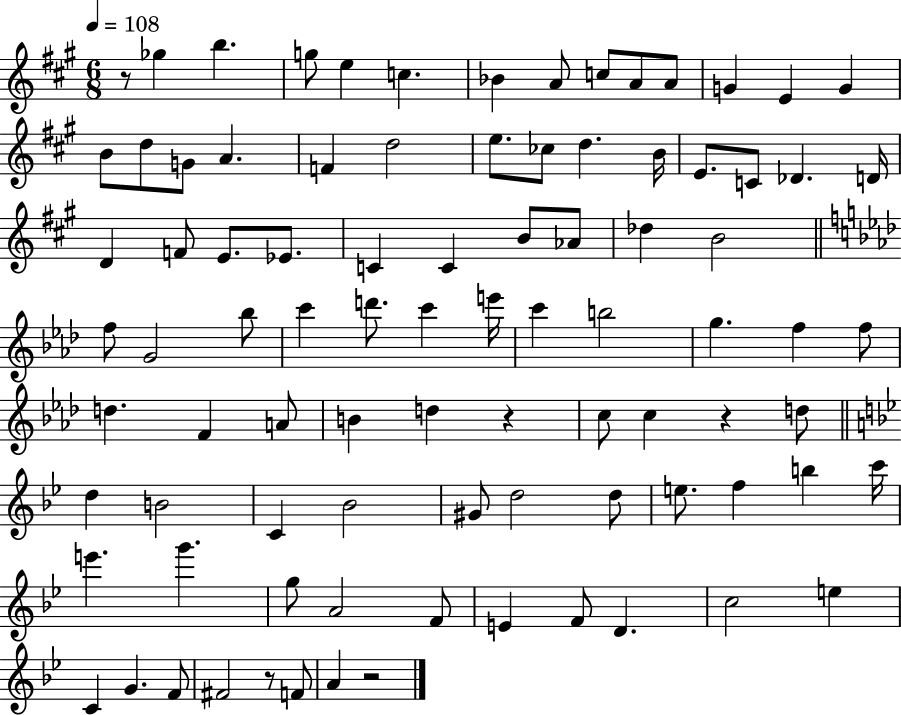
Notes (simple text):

R/e Gb5/q B5/q. G5/e E5/q C5/q. Bb4/q A4/e C5/e A4/e A4/e G4/q E4/q G4/q B4/e D5/e G4/e A4/q. F4/q D5/h E5/e. Cb5/e D5/q. B4/s E4/e. C4/e Db4/q. D4/s D4/q F4/e E4/e. Eb4/e. C4/q C4/q B4/e Ab4/e Db5/q B4/h F5/e G4/h Bb5/e C6/q D6/e. C6/q E6/s C6/q B5/h G5/q. F5/q F5/e D5/q. F4/q A4/e B4/q D5/q R/q C5/e C5/q R/q D5/e D5/q B4/h C4/q Bb4/h G#4/e D5/h D5/e E5/e. F5/q B5/q C6/s E6/q. G6/q. G5/e A4/h F4/e E4/q F4/e D4/q. C5/h E5/q C4/q G4/q. F4/e F#4/h R/e F4/e A4/q R/h